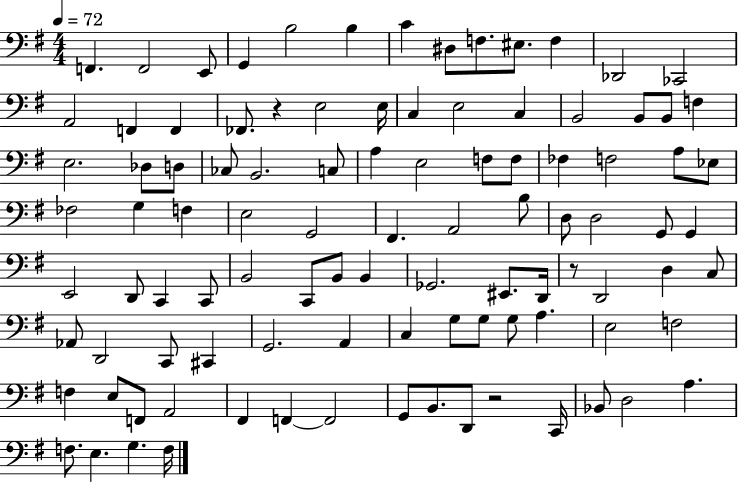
F2/q. F2/h E2/e G2/q B3/h B3/q C4/q D#3/e F3/e. E#3/e. F3/q Db2/h Cb2/h A2/h F2/q F2/q Fb2/e. R/q E3/h E3/s C3/q E3/h C3/q B2/h B2/e B2/e F3/q E3/h. Db3/e D3/e Cb3/e B2/h. C3/e A3/q E3/h F3/e F3/e Fb3/q F3/h A3/e Eb3/e Fb3/h G3/q F3/q E3/h G2/h F#2/q. A2/h B3/e D3/e D3/h G2/e G2/q E2/h D2/e C2/q C2/e B2/h C2/e B2/e B2/q Gb2/h. E#2/e. D2/s R/e D2/h D3/q C3/e Ab2/e D2/h C2/e C#2/q G2/h. A2/q C3/q G3/e G3/e G3/e A3/q. E3/h F3/h F3/q E3/e F2/e A2/h F#2/q F2/q F2/h G2/e B2/e. D2/e R/h C2/s Bb2/e D3/h A3/q. F3/e. E3/q. G3/q. F3/s